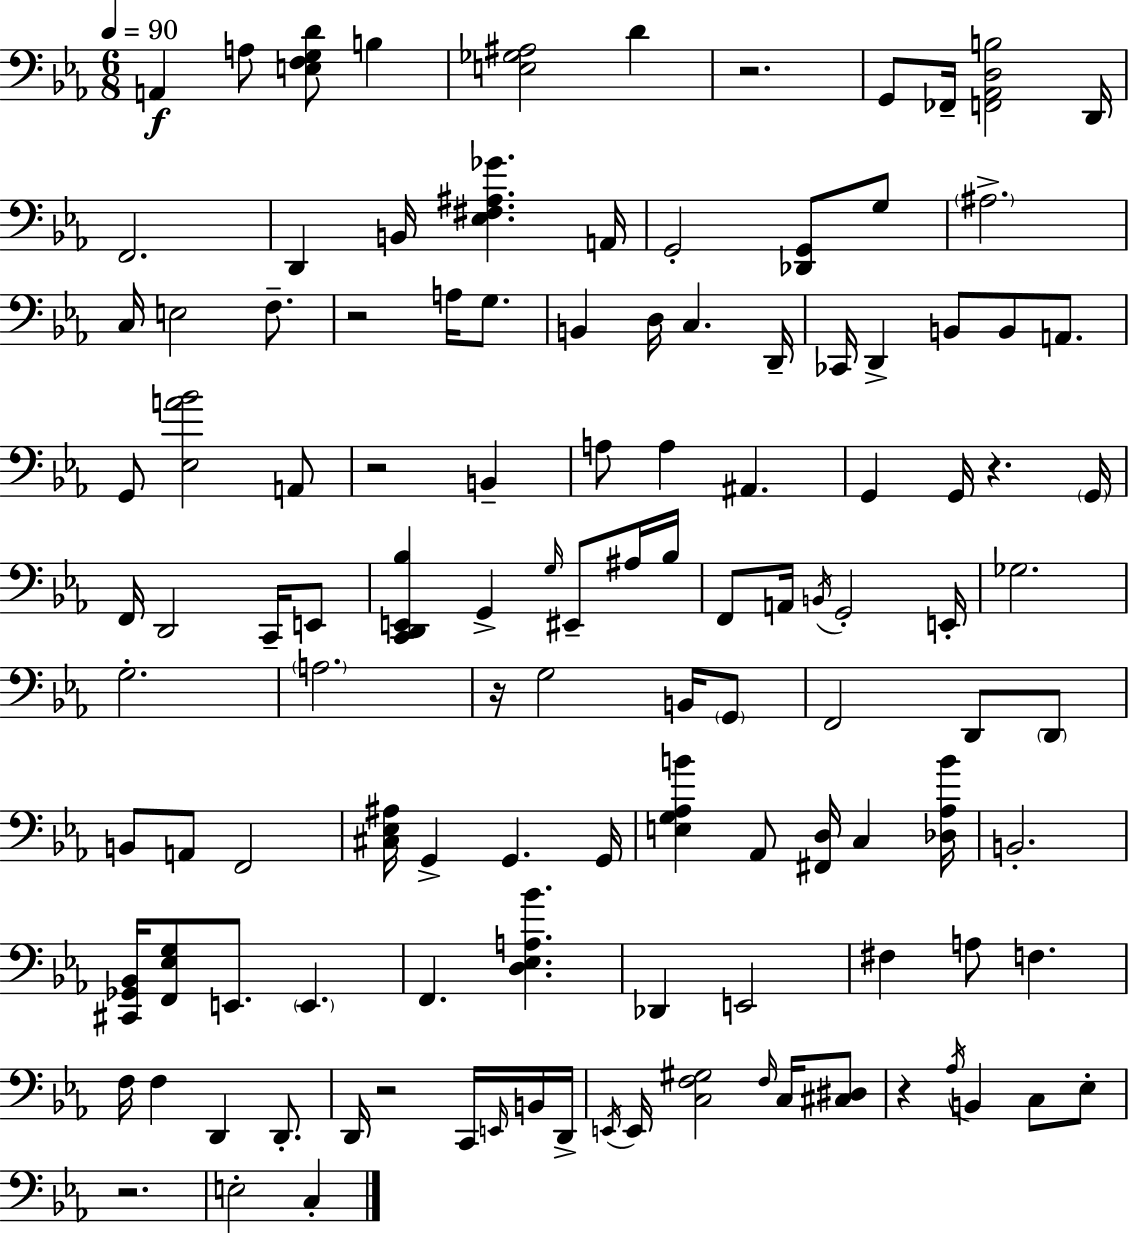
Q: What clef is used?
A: bass